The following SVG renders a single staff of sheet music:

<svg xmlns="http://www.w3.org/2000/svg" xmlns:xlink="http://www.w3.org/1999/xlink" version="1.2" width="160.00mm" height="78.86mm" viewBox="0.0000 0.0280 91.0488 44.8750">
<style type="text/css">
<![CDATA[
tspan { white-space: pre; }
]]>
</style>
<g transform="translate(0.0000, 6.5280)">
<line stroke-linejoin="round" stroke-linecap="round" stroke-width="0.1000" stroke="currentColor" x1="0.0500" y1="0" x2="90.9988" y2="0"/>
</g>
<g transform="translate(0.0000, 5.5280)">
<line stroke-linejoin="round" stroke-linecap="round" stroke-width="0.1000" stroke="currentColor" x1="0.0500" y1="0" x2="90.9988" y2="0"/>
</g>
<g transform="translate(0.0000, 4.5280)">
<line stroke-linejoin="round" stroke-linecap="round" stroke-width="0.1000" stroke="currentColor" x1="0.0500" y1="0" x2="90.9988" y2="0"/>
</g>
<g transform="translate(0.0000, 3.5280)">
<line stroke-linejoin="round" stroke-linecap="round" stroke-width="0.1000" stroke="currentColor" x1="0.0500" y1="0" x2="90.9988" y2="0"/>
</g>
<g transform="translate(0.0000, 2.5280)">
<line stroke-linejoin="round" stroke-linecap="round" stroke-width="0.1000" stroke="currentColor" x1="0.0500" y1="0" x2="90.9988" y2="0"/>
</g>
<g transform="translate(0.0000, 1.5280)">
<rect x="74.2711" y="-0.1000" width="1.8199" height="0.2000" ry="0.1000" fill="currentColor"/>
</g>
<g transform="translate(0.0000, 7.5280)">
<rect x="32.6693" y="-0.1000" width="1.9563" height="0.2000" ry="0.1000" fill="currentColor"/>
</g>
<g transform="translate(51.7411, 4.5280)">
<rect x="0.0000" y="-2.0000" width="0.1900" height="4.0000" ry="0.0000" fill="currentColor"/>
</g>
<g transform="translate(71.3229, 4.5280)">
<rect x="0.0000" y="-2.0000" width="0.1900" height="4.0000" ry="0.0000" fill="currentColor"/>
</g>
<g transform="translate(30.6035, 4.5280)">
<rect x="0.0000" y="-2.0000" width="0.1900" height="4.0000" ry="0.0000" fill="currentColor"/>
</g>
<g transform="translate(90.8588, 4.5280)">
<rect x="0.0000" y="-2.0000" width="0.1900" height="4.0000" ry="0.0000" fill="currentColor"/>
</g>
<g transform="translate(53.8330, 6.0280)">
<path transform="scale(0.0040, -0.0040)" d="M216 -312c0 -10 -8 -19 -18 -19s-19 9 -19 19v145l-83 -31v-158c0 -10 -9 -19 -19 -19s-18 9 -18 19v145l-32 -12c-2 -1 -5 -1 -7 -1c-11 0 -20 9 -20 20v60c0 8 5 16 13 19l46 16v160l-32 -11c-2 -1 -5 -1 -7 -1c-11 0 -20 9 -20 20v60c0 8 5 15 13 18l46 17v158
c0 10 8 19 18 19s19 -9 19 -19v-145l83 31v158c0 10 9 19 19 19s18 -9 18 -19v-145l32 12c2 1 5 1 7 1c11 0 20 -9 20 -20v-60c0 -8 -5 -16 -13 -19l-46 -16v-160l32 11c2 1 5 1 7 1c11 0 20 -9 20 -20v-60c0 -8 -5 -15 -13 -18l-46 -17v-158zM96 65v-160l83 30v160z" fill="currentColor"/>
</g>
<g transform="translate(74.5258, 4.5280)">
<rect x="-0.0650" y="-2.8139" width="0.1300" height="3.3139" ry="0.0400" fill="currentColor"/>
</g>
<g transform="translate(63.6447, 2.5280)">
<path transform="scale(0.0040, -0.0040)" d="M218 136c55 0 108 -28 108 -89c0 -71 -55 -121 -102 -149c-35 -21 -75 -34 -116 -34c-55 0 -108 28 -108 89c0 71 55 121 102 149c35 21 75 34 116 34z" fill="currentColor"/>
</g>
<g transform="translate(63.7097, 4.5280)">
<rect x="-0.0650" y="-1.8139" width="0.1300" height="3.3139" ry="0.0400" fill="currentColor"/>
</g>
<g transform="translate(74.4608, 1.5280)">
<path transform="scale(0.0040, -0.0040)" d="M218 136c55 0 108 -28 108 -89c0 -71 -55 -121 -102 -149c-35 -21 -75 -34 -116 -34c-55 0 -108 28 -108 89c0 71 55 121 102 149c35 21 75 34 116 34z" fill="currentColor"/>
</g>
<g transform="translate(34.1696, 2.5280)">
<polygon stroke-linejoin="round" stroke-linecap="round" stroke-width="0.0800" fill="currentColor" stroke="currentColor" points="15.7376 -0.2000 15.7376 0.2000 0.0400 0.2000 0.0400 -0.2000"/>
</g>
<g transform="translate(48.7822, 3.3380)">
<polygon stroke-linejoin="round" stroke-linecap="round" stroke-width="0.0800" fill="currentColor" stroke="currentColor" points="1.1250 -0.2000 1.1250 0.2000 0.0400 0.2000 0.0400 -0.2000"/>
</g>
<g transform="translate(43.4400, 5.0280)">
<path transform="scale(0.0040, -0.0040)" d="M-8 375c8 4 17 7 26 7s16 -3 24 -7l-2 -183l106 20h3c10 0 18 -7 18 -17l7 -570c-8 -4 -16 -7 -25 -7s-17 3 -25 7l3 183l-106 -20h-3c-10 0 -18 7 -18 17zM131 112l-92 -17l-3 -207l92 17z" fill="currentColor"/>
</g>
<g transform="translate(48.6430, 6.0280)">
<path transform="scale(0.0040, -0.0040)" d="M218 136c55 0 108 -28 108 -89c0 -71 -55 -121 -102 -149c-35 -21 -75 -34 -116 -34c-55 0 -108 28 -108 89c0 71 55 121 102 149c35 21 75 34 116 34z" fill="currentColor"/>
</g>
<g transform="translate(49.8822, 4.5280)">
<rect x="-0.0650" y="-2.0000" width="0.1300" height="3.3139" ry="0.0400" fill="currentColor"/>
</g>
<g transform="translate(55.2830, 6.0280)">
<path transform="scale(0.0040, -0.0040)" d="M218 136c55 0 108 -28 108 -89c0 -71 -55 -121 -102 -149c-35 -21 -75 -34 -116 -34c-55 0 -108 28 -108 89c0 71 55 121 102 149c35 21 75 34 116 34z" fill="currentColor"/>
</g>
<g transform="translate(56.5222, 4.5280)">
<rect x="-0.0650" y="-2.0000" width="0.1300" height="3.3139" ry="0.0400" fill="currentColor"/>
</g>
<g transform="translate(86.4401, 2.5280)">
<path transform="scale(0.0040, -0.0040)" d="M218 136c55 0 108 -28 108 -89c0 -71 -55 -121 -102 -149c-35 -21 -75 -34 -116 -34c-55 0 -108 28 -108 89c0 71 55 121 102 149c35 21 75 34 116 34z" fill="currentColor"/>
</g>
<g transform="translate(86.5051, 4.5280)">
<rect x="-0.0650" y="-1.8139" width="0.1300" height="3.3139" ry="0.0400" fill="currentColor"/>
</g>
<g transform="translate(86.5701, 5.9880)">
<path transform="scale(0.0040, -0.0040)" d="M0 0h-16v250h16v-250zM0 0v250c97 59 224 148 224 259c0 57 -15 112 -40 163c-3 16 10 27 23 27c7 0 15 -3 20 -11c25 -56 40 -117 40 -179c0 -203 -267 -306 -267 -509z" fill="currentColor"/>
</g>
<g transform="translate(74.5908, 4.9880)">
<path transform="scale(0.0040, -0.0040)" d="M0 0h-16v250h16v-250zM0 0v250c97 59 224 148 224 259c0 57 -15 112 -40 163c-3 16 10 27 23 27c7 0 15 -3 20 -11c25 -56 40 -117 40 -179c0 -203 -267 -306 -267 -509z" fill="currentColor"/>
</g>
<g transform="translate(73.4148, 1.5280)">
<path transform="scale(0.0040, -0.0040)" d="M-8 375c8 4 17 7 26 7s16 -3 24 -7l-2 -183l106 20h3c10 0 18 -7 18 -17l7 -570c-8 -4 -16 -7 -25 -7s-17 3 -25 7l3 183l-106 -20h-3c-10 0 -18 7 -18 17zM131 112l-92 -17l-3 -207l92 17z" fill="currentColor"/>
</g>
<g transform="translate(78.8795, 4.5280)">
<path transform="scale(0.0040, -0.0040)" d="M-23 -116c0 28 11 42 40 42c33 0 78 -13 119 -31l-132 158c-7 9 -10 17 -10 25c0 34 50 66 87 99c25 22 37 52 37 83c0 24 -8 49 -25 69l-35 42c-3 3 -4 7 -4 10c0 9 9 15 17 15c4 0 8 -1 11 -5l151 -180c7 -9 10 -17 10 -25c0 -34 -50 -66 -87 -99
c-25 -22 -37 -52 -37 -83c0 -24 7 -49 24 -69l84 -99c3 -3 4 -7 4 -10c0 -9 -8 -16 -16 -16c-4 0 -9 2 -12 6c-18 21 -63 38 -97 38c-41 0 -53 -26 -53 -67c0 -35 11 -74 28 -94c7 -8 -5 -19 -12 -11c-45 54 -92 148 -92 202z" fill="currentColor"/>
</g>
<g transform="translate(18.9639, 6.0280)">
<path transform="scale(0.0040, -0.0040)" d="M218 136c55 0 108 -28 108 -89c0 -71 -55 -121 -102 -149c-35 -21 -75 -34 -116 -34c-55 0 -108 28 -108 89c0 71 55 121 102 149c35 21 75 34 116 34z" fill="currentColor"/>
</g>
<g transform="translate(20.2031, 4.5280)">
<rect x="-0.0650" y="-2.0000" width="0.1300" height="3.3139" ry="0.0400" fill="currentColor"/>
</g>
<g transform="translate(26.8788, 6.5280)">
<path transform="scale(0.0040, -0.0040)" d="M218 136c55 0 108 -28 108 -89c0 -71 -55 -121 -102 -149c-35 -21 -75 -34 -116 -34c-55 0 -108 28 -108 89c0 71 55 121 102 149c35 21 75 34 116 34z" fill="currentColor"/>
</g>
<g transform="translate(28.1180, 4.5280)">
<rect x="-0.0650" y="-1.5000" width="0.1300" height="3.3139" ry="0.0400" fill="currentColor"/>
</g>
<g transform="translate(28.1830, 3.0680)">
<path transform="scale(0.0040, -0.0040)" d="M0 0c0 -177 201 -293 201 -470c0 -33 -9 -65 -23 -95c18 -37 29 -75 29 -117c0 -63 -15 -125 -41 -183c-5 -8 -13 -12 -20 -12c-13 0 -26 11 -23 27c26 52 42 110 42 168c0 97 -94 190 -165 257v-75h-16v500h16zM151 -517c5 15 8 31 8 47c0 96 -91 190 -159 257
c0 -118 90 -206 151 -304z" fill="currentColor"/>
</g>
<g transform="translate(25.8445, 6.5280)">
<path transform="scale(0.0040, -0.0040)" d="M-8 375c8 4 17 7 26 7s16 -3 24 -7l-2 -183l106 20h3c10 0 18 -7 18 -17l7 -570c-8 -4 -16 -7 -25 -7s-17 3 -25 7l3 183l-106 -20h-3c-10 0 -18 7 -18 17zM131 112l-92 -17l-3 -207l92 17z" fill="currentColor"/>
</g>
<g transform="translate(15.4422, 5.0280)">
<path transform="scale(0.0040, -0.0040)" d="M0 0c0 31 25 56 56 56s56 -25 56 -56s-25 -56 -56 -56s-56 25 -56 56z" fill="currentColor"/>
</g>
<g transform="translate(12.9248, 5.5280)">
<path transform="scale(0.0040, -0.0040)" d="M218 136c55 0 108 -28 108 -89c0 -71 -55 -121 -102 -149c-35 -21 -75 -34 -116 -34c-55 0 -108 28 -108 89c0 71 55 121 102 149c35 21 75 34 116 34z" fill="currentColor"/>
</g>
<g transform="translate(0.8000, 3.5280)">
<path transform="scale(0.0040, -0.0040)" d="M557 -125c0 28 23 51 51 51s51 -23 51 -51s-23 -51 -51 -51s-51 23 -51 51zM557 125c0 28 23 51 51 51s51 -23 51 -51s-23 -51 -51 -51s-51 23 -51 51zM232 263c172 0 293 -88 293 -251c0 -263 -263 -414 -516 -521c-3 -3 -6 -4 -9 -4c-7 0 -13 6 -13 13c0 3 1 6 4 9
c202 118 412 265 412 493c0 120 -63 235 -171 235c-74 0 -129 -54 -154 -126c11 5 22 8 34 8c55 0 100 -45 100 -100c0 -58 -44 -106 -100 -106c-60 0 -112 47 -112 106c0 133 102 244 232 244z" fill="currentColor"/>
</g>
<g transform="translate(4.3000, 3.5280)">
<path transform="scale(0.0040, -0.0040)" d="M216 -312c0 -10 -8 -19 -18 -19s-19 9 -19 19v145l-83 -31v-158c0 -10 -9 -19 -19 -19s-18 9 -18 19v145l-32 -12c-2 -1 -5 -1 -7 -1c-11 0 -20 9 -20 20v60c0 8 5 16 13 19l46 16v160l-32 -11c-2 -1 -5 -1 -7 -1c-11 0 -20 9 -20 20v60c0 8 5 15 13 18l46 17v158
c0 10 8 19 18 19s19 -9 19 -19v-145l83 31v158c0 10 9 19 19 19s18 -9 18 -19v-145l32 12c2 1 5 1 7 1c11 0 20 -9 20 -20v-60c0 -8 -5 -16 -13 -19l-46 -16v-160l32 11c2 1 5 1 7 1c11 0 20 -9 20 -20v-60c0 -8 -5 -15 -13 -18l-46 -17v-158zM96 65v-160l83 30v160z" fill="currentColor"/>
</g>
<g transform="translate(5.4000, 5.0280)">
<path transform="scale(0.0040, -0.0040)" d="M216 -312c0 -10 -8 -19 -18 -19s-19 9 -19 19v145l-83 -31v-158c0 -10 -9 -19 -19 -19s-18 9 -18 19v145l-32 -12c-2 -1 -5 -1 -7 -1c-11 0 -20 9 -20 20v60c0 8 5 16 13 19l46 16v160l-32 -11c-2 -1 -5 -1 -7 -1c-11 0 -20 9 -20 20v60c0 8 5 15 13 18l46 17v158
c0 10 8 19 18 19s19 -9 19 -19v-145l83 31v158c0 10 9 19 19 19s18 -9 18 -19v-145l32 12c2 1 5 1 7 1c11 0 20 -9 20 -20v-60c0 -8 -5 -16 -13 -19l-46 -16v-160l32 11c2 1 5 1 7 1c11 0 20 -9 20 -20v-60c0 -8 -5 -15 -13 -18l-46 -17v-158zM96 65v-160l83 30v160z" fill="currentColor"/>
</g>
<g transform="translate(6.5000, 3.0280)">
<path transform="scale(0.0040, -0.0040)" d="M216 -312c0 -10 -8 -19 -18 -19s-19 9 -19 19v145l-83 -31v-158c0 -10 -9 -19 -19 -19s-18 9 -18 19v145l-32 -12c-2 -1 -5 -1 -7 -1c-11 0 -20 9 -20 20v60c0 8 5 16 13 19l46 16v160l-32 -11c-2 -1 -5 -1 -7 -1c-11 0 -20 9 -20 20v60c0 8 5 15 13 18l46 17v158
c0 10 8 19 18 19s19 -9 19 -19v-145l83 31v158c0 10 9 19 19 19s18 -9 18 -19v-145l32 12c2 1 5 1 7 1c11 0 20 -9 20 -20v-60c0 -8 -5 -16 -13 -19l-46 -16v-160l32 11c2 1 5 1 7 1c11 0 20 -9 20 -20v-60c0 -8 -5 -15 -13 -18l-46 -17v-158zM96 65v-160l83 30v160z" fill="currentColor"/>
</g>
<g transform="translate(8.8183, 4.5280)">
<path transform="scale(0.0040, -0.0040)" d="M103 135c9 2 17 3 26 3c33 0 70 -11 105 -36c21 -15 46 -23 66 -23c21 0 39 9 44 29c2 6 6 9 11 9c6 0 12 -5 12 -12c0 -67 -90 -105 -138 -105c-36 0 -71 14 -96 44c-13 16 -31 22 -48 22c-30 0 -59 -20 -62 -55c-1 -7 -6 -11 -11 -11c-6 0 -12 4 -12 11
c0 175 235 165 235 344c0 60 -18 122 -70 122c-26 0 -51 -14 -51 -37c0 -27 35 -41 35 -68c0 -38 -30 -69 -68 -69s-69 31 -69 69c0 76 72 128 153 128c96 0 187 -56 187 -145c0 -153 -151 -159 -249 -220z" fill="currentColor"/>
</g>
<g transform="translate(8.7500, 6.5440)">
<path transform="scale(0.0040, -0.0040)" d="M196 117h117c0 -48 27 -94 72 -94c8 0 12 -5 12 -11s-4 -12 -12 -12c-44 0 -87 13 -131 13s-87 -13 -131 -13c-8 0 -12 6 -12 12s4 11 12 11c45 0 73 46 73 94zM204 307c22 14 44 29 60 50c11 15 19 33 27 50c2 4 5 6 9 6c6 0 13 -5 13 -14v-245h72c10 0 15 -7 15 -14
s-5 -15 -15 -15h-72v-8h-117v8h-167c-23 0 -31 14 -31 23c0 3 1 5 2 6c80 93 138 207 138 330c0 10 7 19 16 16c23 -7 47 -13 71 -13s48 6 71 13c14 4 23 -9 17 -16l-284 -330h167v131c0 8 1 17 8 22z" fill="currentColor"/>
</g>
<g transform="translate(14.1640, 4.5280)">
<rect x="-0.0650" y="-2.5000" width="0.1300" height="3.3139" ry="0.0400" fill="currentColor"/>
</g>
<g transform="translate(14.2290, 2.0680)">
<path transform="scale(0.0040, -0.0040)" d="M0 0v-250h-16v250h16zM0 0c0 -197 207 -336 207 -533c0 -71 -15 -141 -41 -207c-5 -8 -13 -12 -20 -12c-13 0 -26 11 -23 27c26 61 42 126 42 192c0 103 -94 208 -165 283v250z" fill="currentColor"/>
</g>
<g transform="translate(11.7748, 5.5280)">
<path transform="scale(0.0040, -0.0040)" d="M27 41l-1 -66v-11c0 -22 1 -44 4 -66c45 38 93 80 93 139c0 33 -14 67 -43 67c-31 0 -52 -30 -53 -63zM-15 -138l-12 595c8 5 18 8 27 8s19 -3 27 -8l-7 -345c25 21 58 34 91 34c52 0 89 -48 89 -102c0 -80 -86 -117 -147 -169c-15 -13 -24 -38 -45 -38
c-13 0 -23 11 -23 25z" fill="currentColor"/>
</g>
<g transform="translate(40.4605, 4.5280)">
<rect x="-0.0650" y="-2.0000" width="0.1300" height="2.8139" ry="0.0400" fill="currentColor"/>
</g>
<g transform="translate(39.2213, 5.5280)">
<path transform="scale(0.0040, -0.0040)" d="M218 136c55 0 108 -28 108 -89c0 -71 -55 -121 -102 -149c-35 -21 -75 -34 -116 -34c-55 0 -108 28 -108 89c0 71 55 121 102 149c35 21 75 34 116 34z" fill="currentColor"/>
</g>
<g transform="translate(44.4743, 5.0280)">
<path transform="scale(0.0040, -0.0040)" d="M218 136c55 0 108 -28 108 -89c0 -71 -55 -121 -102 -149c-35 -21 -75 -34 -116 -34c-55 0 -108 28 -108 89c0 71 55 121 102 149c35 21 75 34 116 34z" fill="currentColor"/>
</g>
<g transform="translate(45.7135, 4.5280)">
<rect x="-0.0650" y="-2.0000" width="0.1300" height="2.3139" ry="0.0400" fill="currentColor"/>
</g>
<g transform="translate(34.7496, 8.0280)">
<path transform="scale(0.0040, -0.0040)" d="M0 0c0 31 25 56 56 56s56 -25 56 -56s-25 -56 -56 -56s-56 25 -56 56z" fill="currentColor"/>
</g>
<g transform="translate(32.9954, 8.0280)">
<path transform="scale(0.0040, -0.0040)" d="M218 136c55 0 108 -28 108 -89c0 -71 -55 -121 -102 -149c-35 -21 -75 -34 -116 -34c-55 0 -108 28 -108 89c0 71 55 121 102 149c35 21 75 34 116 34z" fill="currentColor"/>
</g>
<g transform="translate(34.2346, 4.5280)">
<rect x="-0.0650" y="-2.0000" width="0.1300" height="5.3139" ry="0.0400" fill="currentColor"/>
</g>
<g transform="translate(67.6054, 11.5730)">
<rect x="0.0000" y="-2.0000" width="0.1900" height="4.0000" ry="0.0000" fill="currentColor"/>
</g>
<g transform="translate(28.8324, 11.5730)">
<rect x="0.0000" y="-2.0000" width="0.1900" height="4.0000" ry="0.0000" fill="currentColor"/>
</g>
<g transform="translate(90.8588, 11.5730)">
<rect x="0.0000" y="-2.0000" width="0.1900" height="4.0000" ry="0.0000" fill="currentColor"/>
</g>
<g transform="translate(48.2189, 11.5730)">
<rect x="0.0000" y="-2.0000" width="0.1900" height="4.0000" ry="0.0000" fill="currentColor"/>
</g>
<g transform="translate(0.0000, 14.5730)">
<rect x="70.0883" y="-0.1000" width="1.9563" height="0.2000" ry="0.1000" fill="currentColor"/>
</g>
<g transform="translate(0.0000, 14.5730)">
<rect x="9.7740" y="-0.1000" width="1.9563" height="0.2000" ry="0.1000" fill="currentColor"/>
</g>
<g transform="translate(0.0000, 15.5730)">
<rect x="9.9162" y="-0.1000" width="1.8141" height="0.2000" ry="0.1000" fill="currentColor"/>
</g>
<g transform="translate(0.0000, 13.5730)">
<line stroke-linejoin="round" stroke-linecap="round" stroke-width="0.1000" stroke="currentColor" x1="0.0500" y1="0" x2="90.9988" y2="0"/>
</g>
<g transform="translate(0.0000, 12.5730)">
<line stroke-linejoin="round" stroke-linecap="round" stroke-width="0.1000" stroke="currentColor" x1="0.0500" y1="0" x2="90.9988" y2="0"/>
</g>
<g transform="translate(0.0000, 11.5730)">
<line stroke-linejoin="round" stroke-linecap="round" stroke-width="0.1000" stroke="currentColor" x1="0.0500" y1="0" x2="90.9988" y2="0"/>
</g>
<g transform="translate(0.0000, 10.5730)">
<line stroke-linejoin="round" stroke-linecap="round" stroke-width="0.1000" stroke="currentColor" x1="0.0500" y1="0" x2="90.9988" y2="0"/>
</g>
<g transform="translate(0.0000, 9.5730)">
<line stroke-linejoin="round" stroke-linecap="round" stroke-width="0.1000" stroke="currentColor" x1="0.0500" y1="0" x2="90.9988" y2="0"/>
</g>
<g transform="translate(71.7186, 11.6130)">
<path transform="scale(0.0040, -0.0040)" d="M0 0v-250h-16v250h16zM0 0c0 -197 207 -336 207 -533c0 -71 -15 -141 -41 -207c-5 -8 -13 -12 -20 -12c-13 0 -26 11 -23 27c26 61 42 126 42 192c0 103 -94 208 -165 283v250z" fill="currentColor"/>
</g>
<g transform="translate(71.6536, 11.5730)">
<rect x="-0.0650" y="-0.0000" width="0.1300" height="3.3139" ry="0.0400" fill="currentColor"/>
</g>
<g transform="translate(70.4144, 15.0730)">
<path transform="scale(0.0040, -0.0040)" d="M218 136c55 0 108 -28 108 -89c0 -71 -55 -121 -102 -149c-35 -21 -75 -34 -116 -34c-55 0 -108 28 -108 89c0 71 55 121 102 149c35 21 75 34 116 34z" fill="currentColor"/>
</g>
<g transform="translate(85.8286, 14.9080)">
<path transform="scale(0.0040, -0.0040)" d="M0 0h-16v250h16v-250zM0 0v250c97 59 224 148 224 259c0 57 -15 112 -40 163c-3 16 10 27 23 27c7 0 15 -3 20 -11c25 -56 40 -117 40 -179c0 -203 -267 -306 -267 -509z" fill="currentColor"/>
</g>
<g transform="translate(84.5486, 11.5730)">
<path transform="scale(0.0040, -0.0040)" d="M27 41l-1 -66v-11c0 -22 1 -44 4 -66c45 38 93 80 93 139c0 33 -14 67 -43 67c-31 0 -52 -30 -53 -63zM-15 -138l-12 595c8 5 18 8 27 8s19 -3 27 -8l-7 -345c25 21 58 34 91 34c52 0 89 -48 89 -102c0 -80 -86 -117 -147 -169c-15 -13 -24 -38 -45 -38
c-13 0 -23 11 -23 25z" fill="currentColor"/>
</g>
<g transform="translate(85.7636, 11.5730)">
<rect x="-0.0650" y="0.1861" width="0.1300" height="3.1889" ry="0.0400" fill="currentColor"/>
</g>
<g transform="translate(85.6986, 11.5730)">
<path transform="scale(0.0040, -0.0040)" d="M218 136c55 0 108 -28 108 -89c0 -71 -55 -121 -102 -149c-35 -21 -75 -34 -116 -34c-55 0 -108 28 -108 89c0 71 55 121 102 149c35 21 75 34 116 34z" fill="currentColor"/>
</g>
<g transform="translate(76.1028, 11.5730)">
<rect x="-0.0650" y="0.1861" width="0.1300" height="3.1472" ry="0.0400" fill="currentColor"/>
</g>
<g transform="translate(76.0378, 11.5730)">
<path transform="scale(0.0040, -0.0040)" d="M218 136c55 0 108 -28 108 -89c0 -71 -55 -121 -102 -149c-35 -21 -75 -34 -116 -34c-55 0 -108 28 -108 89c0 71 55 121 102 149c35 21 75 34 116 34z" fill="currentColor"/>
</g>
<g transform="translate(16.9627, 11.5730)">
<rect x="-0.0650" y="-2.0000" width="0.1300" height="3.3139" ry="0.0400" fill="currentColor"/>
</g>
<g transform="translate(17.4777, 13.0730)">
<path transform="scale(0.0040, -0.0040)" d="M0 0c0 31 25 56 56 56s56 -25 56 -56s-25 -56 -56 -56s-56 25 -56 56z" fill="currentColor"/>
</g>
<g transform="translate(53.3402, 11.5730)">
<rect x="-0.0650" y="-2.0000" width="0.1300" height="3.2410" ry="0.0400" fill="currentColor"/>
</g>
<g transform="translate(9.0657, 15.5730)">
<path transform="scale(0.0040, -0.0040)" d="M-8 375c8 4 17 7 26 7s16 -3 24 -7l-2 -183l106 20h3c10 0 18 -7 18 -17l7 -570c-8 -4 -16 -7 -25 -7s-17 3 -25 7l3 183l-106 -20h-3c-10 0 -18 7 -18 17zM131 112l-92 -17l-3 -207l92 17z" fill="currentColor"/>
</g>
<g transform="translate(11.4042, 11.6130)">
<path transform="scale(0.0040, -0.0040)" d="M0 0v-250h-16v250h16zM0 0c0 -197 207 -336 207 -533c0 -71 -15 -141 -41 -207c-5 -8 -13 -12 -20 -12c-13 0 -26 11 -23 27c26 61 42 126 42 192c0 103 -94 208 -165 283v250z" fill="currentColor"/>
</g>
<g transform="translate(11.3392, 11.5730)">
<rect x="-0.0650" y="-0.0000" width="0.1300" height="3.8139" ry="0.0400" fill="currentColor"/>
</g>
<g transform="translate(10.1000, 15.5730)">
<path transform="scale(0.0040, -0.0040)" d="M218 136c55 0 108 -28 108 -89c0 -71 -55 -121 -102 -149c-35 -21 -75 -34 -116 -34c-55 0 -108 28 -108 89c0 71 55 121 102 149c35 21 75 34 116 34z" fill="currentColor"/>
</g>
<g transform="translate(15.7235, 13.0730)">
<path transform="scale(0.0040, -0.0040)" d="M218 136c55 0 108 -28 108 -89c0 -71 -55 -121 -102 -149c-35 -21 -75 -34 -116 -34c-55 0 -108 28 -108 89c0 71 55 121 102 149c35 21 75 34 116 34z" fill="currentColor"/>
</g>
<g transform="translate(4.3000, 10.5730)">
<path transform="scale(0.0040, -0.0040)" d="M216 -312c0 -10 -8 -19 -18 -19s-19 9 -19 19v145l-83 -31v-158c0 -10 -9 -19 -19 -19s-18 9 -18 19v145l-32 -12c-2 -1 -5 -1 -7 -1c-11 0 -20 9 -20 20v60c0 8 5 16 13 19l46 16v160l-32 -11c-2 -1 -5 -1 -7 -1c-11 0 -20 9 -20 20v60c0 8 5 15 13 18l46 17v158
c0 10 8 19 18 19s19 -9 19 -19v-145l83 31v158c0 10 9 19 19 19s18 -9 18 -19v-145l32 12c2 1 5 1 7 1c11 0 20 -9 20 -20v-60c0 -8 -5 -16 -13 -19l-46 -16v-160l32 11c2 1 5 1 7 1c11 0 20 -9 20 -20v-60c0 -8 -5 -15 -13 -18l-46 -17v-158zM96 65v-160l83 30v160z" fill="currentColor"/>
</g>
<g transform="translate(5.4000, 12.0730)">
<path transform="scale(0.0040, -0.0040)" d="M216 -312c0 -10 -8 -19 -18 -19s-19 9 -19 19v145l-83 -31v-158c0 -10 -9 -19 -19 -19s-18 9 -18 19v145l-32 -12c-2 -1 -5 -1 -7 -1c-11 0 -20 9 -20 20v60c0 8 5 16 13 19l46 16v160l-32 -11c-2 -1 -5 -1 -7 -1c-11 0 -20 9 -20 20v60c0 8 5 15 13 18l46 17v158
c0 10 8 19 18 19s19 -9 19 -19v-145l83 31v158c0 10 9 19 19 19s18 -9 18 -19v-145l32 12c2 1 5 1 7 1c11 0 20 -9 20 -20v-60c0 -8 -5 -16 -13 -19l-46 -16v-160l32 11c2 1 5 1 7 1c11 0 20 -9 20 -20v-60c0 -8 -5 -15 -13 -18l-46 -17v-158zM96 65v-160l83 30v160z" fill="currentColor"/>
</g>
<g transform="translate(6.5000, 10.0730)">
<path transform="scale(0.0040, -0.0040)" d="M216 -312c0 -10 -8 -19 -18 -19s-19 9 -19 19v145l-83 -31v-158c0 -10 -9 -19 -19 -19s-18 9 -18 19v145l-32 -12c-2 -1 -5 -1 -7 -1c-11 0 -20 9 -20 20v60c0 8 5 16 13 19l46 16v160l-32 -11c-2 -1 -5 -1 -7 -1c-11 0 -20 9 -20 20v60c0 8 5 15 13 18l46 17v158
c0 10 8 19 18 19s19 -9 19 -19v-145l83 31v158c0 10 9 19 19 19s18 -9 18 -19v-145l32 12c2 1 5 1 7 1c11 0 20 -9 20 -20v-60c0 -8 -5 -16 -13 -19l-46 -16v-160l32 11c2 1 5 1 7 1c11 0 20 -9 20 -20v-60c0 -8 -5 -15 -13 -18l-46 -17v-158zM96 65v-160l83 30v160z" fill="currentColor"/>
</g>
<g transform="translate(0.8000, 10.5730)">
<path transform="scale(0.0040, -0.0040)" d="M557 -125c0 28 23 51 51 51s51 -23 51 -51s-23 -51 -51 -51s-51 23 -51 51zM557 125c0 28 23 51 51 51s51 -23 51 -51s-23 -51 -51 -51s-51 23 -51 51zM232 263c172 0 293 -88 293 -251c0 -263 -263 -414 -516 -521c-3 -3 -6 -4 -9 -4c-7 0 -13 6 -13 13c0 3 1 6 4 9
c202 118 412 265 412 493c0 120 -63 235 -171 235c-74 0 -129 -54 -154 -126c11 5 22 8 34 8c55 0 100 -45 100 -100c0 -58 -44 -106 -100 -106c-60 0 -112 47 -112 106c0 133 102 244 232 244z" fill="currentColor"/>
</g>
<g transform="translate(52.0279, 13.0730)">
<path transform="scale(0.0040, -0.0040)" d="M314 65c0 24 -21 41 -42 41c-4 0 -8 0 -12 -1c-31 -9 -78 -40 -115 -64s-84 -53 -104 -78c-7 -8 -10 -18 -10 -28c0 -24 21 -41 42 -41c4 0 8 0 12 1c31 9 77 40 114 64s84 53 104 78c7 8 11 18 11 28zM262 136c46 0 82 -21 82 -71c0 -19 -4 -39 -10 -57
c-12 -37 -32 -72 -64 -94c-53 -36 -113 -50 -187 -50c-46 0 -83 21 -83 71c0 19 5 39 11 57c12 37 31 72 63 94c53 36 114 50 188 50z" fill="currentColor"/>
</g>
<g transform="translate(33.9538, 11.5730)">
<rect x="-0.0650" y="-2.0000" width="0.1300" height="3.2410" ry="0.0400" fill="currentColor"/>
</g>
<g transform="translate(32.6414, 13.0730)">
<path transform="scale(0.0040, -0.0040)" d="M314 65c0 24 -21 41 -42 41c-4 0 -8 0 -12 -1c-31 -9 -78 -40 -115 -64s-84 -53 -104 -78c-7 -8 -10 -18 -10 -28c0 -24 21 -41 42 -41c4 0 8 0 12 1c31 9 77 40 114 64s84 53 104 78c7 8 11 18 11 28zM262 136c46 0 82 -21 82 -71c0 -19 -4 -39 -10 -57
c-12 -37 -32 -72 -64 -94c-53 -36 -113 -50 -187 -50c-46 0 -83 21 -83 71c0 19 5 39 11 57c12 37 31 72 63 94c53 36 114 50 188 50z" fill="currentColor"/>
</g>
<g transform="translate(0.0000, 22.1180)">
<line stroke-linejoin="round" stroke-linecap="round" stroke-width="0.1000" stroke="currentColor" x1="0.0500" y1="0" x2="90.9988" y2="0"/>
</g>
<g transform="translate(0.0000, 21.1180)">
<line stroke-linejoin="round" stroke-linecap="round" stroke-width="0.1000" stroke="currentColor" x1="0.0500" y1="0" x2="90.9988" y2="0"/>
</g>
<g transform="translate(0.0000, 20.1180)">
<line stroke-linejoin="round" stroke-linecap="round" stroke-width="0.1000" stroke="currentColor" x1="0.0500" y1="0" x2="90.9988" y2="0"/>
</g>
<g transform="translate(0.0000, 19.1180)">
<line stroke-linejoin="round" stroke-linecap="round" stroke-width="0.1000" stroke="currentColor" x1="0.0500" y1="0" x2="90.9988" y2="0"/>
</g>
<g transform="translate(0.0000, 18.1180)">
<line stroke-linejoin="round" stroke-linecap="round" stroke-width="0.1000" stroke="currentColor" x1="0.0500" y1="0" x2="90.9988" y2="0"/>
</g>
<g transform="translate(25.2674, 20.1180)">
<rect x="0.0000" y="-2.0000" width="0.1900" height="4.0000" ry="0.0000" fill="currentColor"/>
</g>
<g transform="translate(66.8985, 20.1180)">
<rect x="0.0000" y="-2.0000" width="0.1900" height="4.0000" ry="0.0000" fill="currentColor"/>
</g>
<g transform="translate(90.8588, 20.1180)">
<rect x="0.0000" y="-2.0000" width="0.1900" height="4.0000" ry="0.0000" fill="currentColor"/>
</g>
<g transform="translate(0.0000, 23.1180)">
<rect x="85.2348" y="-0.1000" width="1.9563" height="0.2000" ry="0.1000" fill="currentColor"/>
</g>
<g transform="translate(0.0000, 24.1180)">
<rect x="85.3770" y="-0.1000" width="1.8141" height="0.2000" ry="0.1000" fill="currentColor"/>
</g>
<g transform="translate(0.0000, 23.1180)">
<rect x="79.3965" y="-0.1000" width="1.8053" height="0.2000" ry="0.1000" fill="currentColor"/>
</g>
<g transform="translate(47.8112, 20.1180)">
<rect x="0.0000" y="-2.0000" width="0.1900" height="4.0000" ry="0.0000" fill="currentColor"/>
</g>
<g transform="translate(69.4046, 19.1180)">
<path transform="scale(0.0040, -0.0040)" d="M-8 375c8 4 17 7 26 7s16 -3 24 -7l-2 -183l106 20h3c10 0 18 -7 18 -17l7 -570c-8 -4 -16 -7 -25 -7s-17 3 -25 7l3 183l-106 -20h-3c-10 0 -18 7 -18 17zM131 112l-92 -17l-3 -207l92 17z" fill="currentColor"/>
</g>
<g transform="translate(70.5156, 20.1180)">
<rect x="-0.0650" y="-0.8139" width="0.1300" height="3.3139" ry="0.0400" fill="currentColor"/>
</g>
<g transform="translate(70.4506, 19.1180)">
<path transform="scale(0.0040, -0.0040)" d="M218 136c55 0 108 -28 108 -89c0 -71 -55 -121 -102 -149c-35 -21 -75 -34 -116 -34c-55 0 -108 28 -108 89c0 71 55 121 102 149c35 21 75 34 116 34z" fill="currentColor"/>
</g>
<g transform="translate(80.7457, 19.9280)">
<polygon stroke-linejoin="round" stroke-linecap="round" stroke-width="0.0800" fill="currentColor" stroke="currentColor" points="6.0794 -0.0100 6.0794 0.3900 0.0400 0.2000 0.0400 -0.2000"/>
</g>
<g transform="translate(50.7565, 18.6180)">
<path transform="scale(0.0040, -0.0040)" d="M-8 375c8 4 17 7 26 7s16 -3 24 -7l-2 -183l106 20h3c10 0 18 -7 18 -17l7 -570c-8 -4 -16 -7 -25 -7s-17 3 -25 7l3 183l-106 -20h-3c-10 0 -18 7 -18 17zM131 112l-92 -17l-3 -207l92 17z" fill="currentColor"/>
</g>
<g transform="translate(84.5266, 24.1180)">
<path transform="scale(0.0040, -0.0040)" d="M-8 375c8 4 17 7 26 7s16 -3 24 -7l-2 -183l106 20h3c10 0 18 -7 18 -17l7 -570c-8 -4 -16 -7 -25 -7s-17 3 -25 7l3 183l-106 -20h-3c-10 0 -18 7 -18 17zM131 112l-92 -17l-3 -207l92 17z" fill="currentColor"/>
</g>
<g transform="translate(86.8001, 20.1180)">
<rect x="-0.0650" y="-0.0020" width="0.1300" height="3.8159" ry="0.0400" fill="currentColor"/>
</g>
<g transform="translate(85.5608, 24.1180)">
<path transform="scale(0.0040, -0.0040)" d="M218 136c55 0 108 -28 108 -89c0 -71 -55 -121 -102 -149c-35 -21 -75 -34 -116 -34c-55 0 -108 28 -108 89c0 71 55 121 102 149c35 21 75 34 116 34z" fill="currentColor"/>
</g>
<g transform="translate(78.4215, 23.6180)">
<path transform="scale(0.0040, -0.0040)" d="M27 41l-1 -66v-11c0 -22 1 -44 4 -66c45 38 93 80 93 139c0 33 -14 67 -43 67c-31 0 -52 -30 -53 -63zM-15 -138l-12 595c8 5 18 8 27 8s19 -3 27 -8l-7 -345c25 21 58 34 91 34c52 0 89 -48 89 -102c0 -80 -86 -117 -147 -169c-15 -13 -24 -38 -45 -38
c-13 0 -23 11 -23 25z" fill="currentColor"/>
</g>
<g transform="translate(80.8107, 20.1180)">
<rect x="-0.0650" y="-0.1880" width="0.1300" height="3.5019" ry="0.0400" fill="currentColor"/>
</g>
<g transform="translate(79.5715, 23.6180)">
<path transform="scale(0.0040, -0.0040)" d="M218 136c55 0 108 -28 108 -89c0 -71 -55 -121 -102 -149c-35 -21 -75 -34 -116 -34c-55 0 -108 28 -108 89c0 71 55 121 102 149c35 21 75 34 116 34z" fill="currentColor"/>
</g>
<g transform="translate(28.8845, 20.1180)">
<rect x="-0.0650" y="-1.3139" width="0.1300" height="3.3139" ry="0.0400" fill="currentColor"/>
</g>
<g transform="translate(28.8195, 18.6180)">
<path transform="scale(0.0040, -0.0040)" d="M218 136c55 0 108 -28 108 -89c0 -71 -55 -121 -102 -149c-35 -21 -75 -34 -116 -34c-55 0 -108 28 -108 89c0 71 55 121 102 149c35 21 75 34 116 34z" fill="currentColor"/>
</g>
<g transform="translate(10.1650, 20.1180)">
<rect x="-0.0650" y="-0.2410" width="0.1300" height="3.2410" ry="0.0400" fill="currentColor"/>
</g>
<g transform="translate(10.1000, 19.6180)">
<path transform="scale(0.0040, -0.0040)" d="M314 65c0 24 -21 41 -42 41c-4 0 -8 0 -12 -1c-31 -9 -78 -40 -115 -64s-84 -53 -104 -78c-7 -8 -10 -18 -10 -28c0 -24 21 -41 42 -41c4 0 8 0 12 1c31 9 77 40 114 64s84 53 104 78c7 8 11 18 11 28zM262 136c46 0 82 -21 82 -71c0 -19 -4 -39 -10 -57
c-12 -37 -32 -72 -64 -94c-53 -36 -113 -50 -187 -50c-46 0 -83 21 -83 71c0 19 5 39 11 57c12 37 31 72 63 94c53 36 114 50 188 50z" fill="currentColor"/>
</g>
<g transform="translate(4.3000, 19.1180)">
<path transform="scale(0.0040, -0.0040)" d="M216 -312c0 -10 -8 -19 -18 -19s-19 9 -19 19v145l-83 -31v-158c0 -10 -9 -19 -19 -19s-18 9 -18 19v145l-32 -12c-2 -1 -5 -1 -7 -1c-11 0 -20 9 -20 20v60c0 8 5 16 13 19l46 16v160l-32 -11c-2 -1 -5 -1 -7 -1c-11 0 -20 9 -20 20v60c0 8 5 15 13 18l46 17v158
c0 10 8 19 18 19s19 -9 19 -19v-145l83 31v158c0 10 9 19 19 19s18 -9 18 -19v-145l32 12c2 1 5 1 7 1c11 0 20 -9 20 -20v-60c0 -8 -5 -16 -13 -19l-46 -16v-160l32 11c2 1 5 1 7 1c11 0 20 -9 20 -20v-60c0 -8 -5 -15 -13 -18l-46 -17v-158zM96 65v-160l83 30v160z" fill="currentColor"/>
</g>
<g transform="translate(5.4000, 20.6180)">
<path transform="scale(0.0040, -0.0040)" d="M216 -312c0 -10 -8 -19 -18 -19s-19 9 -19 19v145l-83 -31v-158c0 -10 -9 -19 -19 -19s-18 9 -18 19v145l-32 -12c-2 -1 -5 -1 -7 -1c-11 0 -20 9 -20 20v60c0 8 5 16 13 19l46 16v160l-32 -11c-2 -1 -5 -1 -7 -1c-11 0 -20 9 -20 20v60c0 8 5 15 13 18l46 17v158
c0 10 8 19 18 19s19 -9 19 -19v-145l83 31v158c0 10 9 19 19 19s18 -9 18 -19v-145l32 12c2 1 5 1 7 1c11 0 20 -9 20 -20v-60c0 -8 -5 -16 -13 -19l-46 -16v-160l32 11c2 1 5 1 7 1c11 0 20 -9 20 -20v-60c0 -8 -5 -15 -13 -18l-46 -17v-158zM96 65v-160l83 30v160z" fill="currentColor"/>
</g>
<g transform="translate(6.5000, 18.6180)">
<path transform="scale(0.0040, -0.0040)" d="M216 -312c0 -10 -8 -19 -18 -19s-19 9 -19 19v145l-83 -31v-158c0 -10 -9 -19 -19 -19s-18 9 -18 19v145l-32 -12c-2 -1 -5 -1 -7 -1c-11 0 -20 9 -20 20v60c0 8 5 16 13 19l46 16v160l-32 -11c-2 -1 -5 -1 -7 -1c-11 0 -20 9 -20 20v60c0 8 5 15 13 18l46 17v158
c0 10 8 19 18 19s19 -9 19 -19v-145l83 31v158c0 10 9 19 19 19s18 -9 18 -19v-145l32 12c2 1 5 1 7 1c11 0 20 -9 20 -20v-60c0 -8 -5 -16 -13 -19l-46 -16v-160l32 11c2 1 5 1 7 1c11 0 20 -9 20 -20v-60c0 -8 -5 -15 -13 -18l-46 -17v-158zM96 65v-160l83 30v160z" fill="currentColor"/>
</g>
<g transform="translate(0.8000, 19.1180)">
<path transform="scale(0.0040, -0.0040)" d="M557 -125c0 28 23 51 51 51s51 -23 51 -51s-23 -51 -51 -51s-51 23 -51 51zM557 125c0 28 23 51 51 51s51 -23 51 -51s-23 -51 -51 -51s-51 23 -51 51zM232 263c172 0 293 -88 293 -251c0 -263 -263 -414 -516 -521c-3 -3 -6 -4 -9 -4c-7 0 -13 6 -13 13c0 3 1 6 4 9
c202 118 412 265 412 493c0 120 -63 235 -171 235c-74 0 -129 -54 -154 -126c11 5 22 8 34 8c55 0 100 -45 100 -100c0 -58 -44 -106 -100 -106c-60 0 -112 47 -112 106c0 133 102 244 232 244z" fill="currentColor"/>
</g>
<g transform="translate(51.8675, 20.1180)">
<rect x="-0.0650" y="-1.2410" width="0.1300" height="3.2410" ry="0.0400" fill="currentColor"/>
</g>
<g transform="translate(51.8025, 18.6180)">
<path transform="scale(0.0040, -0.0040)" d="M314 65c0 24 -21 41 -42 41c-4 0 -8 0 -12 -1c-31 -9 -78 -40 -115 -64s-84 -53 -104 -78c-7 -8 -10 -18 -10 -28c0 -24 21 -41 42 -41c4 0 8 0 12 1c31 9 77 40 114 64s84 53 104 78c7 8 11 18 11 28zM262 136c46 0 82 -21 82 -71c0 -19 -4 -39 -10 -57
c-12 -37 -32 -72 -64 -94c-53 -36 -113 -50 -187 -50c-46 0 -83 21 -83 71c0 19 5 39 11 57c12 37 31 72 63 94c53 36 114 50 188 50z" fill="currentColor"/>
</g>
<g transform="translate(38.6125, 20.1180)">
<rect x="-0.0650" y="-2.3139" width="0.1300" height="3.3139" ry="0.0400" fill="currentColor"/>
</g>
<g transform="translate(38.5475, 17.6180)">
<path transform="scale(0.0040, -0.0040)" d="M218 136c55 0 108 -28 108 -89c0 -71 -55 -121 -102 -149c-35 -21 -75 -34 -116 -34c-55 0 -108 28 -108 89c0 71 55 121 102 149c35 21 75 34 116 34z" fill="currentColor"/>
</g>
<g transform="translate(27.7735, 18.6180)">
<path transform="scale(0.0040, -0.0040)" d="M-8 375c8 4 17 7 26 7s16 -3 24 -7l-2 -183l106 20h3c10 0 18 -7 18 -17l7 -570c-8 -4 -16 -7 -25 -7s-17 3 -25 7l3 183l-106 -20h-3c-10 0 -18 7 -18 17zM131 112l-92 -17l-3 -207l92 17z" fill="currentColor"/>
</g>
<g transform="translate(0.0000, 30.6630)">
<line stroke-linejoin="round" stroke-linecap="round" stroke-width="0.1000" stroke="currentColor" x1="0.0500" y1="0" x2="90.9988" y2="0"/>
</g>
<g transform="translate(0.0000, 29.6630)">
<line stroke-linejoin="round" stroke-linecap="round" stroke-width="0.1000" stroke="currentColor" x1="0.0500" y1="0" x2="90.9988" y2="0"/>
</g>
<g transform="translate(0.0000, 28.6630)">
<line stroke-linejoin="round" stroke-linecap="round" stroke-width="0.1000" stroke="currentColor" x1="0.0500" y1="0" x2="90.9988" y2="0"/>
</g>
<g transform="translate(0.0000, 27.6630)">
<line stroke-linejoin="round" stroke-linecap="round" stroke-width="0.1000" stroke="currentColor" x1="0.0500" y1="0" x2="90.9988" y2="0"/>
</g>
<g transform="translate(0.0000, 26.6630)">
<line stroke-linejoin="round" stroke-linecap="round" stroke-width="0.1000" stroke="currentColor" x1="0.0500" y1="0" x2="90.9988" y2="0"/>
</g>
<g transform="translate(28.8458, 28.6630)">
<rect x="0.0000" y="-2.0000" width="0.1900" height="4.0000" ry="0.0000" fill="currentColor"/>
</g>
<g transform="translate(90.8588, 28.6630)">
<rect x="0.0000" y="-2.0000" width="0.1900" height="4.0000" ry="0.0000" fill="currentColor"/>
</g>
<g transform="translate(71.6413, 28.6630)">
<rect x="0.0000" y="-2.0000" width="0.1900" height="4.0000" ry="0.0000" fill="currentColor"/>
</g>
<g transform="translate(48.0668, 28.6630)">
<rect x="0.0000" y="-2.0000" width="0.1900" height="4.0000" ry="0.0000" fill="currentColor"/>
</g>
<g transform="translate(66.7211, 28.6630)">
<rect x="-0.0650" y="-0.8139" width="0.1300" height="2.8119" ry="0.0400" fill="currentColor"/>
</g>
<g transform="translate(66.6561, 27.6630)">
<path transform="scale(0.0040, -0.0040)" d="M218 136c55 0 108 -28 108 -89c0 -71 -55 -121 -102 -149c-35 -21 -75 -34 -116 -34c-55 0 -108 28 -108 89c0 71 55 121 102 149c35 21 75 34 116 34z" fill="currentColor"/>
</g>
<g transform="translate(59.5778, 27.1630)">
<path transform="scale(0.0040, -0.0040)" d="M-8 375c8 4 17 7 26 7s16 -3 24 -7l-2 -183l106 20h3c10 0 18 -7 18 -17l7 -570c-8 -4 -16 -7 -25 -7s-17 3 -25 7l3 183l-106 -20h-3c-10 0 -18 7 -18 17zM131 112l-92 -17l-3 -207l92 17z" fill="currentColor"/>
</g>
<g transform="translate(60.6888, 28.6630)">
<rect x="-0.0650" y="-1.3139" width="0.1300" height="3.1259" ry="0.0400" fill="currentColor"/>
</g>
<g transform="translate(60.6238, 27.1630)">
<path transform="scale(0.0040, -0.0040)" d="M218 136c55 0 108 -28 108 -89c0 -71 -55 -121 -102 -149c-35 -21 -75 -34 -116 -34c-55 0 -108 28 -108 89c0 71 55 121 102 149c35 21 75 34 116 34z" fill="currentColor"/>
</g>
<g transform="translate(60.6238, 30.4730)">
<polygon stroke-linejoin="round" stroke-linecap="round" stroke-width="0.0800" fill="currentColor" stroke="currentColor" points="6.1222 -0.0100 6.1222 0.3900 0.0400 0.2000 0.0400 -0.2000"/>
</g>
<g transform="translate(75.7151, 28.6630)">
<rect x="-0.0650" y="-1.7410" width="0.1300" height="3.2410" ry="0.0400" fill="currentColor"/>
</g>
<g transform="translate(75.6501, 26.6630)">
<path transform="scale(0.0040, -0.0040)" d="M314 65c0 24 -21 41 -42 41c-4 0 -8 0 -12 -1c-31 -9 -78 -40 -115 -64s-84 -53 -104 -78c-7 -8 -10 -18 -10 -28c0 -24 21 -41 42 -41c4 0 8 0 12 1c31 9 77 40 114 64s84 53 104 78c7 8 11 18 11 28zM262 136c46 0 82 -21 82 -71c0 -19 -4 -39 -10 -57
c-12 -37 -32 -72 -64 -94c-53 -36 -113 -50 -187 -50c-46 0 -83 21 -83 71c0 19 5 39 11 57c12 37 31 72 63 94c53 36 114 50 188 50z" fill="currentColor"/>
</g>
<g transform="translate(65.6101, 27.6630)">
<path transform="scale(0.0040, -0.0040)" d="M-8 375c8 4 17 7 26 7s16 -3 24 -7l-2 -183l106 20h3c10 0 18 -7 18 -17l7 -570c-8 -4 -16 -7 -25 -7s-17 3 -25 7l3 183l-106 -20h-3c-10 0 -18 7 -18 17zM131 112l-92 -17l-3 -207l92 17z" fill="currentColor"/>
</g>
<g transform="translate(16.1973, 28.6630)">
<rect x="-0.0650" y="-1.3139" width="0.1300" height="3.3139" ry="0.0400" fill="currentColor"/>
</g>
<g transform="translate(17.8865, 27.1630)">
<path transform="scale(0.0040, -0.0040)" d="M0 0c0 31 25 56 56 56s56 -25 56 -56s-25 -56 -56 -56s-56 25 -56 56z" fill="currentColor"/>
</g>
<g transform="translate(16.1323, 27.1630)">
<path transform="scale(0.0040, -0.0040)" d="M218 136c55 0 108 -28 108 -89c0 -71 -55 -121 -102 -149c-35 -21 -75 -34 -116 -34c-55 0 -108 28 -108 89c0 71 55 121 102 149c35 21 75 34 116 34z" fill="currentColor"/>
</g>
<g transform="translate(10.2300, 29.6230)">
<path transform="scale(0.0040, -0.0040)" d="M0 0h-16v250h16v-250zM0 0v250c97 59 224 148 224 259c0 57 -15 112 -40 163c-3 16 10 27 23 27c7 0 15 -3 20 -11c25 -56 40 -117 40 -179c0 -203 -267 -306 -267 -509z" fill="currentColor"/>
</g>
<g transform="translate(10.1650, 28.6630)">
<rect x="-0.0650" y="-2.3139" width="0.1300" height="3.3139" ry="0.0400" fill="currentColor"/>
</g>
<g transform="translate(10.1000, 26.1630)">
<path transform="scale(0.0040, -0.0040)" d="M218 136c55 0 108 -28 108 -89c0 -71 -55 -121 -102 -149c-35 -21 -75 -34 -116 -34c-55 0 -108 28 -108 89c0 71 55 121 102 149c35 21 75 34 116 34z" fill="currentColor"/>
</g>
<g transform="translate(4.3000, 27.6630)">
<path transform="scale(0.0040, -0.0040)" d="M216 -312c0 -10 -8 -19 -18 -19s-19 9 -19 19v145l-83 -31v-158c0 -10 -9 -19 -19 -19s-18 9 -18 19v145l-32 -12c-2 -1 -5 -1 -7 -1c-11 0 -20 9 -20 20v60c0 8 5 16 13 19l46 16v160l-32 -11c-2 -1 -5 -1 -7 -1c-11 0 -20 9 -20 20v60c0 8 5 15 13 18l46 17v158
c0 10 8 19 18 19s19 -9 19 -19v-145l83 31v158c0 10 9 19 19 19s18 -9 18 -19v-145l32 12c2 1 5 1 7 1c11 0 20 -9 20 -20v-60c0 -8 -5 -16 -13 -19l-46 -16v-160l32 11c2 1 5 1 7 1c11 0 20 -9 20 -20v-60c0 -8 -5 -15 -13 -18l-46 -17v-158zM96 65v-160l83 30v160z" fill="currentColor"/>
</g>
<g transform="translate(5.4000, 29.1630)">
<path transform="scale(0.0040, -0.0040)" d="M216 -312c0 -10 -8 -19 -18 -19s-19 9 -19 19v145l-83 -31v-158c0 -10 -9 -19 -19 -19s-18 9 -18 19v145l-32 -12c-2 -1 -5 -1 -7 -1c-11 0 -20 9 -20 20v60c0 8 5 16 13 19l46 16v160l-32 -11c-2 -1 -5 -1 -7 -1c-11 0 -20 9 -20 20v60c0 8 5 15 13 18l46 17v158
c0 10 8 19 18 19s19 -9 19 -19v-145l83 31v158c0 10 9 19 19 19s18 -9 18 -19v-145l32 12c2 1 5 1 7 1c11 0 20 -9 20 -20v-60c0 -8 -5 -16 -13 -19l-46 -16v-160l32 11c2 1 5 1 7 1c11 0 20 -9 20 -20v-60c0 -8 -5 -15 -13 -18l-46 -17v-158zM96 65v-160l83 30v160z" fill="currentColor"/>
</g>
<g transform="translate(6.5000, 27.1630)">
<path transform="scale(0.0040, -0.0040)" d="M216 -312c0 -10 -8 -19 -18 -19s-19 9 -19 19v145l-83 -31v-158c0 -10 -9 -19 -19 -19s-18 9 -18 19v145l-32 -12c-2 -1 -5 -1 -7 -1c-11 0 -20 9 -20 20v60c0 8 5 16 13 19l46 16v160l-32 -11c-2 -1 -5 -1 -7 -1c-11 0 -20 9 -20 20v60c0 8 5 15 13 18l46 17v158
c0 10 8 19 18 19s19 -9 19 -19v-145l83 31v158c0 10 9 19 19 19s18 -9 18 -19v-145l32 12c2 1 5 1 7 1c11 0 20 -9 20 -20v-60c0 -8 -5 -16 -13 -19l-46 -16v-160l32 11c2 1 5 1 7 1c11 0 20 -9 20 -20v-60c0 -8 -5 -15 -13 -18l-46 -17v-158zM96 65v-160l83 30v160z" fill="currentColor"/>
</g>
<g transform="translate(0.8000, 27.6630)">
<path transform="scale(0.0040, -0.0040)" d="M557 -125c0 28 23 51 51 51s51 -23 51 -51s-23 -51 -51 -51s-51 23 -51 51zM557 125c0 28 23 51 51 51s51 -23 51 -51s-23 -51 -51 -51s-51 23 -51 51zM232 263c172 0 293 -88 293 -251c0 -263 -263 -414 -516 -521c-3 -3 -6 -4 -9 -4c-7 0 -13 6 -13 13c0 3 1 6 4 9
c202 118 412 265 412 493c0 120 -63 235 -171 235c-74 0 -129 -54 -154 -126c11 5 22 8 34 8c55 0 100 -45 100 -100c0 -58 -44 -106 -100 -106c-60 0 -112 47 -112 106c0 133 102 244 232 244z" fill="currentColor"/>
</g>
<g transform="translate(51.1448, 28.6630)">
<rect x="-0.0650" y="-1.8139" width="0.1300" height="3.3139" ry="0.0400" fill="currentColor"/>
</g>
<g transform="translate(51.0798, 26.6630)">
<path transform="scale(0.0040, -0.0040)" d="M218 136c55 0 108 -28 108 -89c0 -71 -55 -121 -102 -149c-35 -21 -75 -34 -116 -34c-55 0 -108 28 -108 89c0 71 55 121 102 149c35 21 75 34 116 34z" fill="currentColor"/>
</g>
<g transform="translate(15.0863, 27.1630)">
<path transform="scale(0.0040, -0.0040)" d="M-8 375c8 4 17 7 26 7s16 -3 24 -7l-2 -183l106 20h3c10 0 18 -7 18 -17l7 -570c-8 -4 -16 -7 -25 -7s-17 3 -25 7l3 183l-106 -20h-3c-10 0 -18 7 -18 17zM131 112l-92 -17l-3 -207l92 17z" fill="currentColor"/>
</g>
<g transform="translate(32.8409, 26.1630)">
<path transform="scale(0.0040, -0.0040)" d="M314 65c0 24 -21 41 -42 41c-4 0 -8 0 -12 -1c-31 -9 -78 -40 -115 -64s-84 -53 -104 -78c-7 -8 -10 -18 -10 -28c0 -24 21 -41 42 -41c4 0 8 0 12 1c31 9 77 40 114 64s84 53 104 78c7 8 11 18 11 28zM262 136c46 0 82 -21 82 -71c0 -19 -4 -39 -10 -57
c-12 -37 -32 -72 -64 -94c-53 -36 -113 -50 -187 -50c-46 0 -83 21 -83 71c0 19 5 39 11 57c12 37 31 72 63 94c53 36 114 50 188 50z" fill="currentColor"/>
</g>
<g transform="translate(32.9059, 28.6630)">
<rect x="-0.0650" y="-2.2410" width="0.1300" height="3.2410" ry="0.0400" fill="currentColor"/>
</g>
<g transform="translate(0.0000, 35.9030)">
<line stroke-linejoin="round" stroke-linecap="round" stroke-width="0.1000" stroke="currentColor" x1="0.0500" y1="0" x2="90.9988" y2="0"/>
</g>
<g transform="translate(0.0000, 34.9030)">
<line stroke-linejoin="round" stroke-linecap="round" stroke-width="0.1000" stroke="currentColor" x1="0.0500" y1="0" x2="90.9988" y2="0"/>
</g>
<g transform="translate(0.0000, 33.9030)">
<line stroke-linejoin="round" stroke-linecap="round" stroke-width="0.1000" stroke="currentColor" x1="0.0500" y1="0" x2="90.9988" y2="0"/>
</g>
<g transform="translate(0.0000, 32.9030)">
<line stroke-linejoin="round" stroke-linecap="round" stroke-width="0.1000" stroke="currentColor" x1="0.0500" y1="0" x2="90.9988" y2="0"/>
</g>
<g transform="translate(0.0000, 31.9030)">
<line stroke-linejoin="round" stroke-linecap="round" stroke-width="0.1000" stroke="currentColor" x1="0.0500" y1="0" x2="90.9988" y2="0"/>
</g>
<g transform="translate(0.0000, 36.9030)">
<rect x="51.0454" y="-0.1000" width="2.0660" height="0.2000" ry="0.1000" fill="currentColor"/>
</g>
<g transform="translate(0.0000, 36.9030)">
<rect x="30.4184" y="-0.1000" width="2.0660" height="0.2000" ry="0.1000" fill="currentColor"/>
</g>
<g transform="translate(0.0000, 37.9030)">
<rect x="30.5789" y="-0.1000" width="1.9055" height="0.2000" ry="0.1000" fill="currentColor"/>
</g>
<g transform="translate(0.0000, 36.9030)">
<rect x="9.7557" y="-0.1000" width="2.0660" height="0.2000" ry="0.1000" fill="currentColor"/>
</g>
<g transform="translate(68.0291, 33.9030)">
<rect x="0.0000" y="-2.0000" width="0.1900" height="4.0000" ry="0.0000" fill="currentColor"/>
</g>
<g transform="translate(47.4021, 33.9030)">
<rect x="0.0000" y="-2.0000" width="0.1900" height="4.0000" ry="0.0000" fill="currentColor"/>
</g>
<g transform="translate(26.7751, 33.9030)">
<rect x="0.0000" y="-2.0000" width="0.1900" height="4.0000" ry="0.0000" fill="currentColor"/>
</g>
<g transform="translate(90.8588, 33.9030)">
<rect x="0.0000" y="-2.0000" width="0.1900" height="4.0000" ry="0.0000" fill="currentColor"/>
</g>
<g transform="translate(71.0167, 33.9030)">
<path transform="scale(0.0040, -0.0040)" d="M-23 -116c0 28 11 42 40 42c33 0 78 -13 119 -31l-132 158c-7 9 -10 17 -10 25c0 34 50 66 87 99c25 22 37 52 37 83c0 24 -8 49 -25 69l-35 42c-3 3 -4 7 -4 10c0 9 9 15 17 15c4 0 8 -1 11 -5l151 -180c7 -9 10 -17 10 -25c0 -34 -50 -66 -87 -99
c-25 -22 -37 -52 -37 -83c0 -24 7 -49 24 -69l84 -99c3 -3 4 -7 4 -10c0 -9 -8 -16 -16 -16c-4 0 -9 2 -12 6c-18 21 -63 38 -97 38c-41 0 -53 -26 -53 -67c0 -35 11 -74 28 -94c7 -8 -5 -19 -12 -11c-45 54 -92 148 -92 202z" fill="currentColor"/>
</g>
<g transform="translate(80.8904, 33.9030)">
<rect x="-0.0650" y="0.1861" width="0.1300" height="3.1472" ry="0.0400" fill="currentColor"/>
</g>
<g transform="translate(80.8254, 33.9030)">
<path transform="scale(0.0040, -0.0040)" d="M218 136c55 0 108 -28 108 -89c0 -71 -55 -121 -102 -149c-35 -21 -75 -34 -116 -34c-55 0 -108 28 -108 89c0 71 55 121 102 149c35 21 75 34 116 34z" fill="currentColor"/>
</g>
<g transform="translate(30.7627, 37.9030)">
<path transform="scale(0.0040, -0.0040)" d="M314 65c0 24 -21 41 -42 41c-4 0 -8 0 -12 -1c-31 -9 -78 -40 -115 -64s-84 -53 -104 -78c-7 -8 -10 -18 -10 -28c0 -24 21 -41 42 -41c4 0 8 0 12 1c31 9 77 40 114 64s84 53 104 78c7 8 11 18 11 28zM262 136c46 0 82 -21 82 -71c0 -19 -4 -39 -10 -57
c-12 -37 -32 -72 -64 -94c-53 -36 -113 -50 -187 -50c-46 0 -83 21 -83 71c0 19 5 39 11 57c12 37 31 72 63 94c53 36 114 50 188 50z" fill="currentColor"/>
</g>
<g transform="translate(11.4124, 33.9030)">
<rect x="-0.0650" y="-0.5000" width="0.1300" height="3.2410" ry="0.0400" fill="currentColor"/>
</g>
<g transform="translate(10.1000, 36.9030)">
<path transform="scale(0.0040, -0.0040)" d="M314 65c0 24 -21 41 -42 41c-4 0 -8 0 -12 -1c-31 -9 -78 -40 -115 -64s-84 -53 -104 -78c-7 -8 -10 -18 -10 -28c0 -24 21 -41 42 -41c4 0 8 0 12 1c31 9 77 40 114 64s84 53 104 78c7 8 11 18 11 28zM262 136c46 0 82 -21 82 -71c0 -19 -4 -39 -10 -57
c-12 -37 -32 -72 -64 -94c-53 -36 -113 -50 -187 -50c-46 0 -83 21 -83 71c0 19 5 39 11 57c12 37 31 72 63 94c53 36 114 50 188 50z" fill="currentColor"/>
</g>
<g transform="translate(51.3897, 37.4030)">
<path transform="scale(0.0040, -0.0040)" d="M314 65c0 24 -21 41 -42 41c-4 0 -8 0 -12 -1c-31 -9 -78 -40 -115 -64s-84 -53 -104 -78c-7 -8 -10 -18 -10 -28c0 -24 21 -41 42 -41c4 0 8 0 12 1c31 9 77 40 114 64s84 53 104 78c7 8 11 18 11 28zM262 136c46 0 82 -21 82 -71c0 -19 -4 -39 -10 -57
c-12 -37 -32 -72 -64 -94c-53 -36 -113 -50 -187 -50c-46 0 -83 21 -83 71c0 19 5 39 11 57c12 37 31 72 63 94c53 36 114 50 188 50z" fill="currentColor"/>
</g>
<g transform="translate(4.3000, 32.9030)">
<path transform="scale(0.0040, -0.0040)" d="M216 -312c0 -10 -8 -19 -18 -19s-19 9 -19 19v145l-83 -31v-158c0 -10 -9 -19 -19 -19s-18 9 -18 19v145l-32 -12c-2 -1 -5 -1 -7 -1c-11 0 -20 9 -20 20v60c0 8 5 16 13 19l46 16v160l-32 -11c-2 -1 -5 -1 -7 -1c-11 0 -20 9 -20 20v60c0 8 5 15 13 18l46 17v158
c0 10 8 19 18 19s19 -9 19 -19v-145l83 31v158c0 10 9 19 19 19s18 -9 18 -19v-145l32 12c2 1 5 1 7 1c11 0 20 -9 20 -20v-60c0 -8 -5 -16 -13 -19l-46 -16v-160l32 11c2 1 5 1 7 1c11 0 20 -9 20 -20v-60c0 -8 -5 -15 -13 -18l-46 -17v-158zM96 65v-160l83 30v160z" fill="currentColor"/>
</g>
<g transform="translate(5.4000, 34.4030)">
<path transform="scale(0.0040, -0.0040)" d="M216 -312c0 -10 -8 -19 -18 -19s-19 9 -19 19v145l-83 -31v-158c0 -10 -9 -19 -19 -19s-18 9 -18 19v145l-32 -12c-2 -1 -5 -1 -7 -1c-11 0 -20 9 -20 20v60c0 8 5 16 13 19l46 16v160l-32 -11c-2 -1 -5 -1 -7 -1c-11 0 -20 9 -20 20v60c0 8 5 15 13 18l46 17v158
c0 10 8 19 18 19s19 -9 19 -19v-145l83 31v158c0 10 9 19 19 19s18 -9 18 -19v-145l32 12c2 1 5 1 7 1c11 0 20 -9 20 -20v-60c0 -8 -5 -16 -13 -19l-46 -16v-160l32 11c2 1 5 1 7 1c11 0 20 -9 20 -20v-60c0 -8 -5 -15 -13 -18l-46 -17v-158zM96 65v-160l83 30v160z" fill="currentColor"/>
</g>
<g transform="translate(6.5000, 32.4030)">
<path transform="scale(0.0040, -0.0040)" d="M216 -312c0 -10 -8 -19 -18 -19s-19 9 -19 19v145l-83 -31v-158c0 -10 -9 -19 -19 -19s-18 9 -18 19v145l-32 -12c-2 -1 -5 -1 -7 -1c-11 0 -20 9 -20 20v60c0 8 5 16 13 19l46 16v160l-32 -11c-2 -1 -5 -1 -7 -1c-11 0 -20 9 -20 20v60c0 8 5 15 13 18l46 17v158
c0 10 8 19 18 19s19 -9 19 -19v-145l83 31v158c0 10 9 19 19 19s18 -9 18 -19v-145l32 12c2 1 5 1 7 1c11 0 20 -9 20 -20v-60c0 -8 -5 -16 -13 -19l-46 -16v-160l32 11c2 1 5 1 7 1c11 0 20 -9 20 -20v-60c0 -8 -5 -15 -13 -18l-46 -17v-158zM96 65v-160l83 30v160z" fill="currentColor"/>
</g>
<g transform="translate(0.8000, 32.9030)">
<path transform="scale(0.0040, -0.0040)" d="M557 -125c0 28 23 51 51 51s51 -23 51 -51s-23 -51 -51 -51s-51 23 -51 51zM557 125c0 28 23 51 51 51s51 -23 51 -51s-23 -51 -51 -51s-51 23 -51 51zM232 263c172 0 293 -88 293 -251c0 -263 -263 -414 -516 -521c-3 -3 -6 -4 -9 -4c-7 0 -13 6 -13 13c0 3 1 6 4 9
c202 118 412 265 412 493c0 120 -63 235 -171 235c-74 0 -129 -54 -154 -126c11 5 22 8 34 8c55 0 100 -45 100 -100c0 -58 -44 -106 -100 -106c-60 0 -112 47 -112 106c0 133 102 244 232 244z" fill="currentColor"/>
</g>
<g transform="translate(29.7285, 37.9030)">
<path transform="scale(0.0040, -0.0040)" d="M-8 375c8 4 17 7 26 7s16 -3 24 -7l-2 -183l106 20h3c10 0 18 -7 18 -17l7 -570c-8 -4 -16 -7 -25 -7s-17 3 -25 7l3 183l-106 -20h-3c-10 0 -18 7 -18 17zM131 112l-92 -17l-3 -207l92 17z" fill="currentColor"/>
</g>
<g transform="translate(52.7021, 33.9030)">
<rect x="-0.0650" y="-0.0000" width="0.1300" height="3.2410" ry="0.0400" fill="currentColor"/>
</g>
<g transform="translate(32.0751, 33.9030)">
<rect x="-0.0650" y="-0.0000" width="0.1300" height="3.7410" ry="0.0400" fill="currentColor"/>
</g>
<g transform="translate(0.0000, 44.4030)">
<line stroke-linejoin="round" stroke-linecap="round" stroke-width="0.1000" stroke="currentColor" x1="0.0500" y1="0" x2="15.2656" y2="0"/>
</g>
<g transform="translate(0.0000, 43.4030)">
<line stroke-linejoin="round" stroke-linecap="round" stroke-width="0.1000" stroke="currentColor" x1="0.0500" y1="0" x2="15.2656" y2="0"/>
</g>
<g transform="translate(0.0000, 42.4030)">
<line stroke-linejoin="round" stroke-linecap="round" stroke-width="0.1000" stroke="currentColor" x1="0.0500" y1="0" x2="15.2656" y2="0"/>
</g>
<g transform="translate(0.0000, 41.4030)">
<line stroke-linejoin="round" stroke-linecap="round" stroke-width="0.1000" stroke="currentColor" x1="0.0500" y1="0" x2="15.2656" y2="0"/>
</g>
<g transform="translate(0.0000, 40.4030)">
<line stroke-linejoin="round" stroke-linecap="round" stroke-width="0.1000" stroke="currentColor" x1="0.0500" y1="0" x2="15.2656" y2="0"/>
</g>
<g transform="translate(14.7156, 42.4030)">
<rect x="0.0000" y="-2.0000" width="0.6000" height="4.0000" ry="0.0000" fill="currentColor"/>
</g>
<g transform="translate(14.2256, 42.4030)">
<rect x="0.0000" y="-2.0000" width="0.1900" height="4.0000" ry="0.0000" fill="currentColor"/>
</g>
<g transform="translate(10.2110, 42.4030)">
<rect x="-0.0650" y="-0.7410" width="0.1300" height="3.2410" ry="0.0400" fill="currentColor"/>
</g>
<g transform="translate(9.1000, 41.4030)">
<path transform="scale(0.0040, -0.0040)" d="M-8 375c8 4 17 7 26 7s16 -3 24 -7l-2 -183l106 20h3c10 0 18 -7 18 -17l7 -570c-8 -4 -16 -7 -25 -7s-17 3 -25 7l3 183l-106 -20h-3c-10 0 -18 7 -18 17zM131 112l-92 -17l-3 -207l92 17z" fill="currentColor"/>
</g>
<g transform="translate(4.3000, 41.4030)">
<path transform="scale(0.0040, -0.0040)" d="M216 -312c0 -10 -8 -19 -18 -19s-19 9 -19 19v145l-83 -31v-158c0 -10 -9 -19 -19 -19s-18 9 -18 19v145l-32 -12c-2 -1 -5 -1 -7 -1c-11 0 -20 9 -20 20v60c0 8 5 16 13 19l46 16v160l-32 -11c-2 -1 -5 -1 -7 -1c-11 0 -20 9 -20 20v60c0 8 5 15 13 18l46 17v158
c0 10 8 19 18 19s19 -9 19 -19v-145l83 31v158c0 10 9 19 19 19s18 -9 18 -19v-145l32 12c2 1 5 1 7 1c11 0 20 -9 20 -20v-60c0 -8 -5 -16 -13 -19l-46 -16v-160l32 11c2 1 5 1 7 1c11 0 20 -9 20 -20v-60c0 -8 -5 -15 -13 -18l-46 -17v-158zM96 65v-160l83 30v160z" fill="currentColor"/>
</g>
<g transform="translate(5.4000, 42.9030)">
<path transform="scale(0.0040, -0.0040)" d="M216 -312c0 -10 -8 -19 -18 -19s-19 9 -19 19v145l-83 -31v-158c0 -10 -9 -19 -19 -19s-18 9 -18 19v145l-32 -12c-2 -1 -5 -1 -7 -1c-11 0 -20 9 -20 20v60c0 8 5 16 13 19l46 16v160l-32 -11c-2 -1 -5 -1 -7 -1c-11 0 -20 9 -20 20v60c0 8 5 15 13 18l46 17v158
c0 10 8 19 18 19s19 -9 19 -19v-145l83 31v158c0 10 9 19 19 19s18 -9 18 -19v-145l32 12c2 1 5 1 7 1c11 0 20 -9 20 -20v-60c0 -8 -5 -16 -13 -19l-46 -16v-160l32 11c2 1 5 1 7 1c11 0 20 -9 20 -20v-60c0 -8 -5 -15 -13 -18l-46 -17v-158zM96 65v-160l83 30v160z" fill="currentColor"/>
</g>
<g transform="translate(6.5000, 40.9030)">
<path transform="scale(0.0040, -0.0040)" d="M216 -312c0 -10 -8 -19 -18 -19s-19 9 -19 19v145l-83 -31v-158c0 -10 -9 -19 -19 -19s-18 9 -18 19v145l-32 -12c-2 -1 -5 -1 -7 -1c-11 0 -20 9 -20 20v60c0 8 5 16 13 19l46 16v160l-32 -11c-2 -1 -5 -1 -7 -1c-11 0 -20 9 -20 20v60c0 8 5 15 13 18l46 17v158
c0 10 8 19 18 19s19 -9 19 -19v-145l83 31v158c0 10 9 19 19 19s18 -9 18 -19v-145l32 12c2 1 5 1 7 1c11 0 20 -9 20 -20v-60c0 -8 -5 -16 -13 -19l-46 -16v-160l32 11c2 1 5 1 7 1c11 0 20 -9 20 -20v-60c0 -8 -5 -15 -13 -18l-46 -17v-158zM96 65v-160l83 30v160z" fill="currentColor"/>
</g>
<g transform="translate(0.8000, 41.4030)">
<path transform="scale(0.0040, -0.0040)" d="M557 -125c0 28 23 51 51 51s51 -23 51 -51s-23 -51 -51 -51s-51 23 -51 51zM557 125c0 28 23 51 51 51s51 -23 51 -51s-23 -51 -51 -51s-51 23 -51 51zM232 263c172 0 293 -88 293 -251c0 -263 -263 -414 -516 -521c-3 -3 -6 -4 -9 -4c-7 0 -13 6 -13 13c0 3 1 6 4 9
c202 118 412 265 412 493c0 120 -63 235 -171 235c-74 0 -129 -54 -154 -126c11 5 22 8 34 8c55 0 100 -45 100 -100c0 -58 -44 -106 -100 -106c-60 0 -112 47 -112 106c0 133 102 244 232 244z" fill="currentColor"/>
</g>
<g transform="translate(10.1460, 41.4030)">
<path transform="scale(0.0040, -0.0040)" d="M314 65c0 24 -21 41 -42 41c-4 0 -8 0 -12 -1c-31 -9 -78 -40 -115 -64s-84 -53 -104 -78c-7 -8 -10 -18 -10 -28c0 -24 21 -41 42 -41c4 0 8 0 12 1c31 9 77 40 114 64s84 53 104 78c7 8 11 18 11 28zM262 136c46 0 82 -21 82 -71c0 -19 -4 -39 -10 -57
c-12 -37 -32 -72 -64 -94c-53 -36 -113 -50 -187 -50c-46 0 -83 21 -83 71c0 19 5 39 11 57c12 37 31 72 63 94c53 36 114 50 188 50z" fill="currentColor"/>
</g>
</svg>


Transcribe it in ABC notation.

X:1
T:
M:2/4
L:1/8
K:A clef=bass
_B,,3/2 A,,2 =G,,/2 | D,,3/2 B,, =C, A,,/2 | ^A,,2 =A,2 | =C z2 A, |
=C,, A,,3 | A,,4 | A,,4 | D,, D,2 _D, |
E,4 | =G,2 B,2 | =G,4 | =F,2 _D,, =C,, |
B, =G,3 | B,4 | A,2 =G, =F, | A,4 |
E,,4 | =C,,4 | D,,4 | z2 D,2 |
=F,4 |]